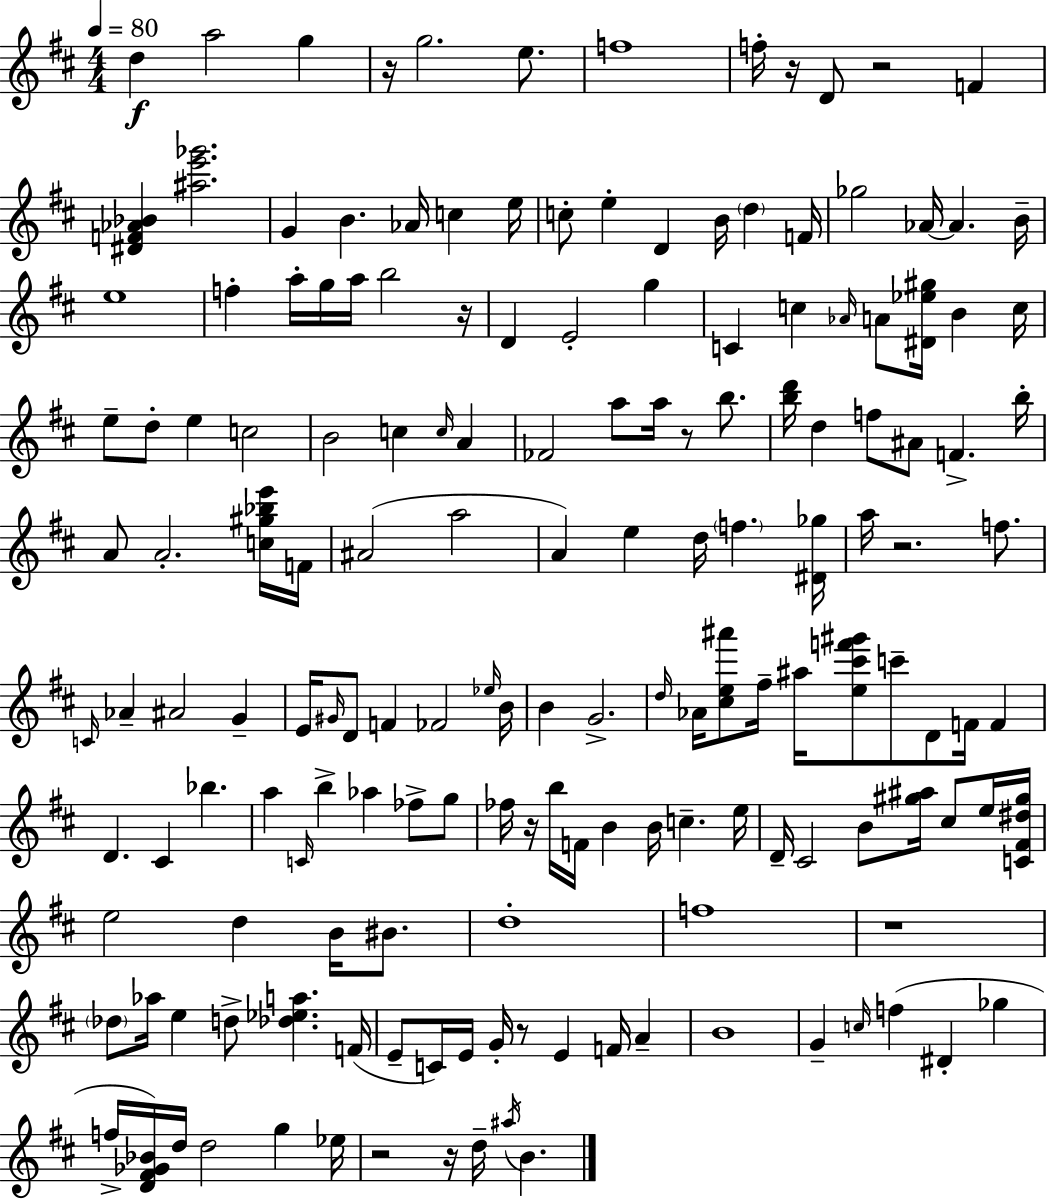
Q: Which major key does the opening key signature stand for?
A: D major